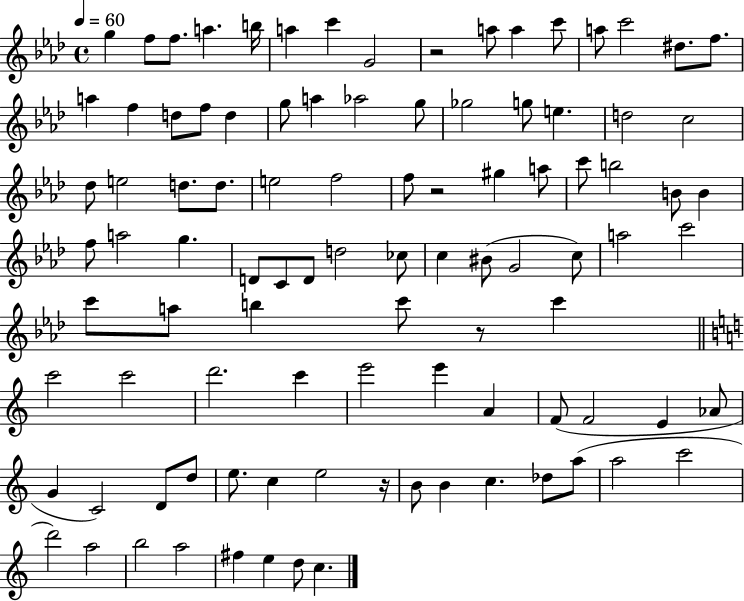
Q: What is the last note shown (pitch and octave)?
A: C5